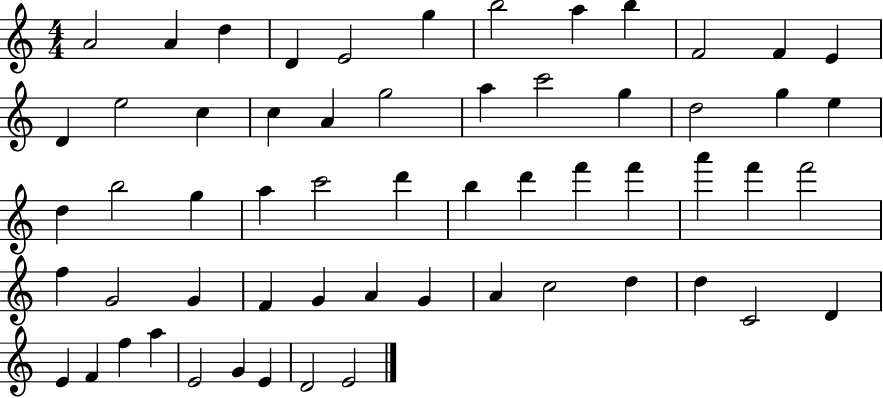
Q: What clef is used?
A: treble